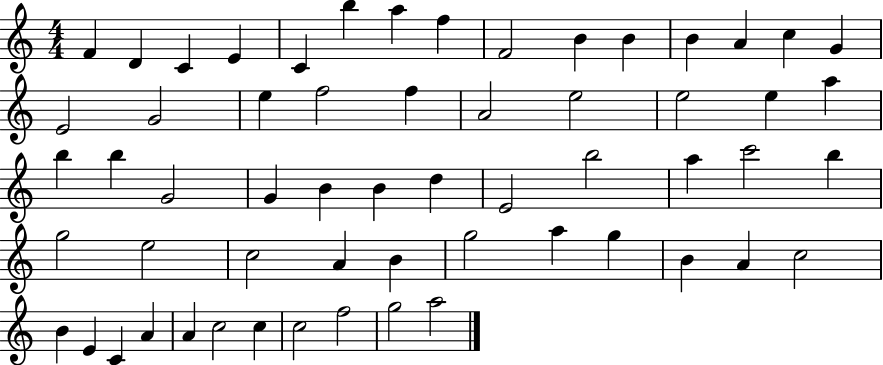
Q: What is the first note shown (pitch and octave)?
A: F4